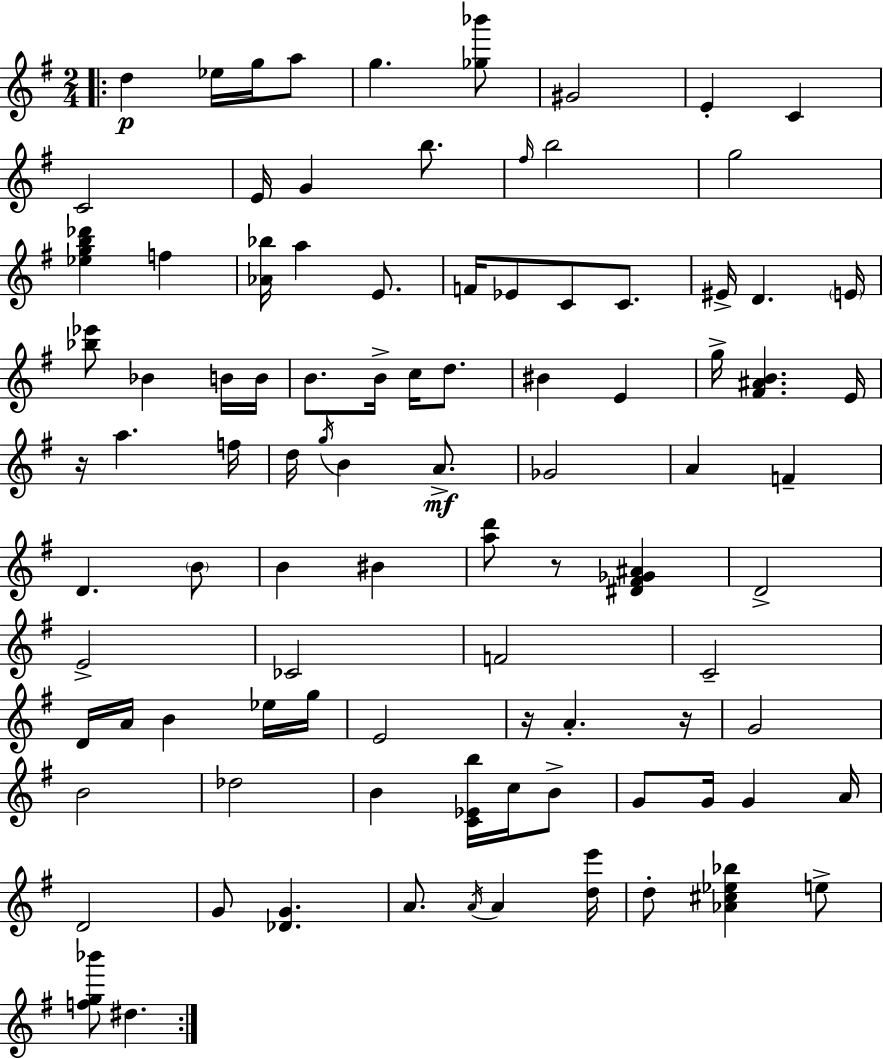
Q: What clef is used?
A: treble